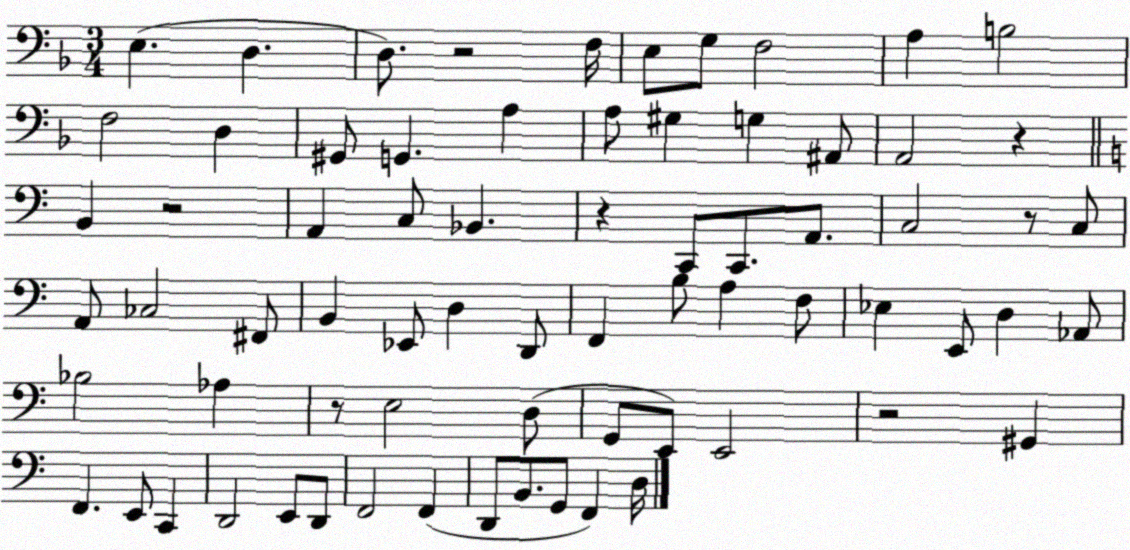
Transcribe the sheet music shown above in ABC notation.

X:1
T:
M:3/4
L:1/8
K:F clef=bass
(E,3 D,3 | D,3/2) z4 F,/2 | E, G, F,4 | A,2 =B,4 |
F,4 D,2 | ^G,, =G,,3 A,2 | A, ^G,2 =G,2 ^A,, | A,,4 z2 ||
K:C clef=bass
B,,2 z4 | A,,2 C, _B,,3 | z2 C,, C,,3/2 A,,3/2 | C,4 z C, |
A,, _C,4 ^F,, | B,,2 _E,, D,2 D,, | F,,2 B, A,2 F, | _E,2 =E,, D,2 _A,, |
_B,4 _A,2 | z E,4 (D, | G,, E,,) E,,4 | z4 ^G,,2 |
F,,3 E,, C,,2 | D,,4 E,, D,, | F,,4 (F,,2 | D,, B,,3/2 G,, F,,2) D,/2 |]